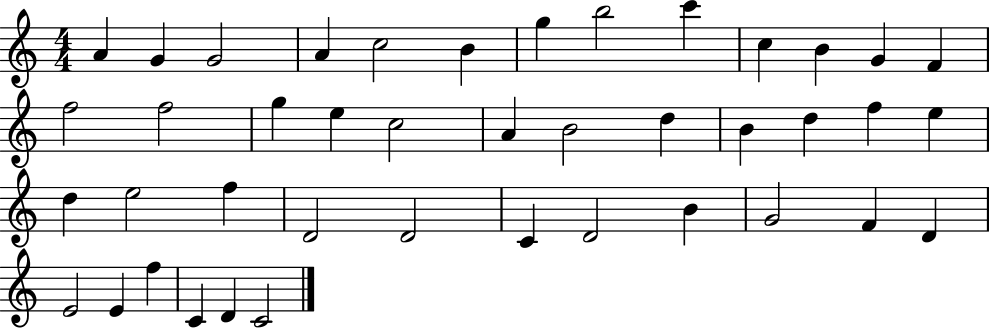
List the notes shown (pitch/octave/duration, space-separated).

A4/q G4/q G4/h A4/q C5/h B4/q G5/q B5/h C6/q C5/q B4/q G4/q F4/q F5/h F5/h G5/q E5/q C5/h A4/q B4/h D5/q B4/q D5/q F5/q E5/q D5/q E5/h F5/q D4/h D4/h C4/q D4/h B4/q G4/h F4/q D4/q E4/h E4/q F5/q C4/q D4/q C4/h